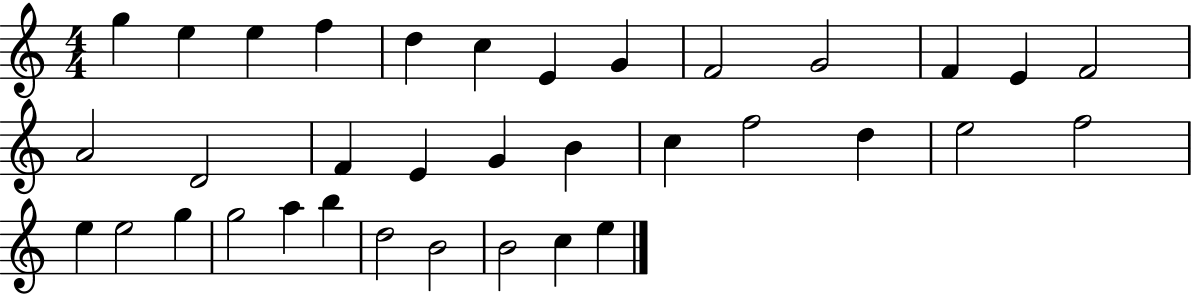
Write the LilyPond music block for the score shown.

{
  \clef treble
  \numericTimeSignature
  \time 4/4
  \key c \major
  g''4 e''4 e''4 f''4 | d''4 c''4 e'4 g'4 | f'2 g'2 | f'4 e'4 f'2 | \break a'2 d'2 | f'4 e'4 g'4 b'4 | c''4 f''2 d''4 | e''2 f''2 | \break e''4 e''2 g''4 | g''2 a''4 b''4 | d''2 b'2 | b'2 c''4 e''4 | \break \bar "|."
}